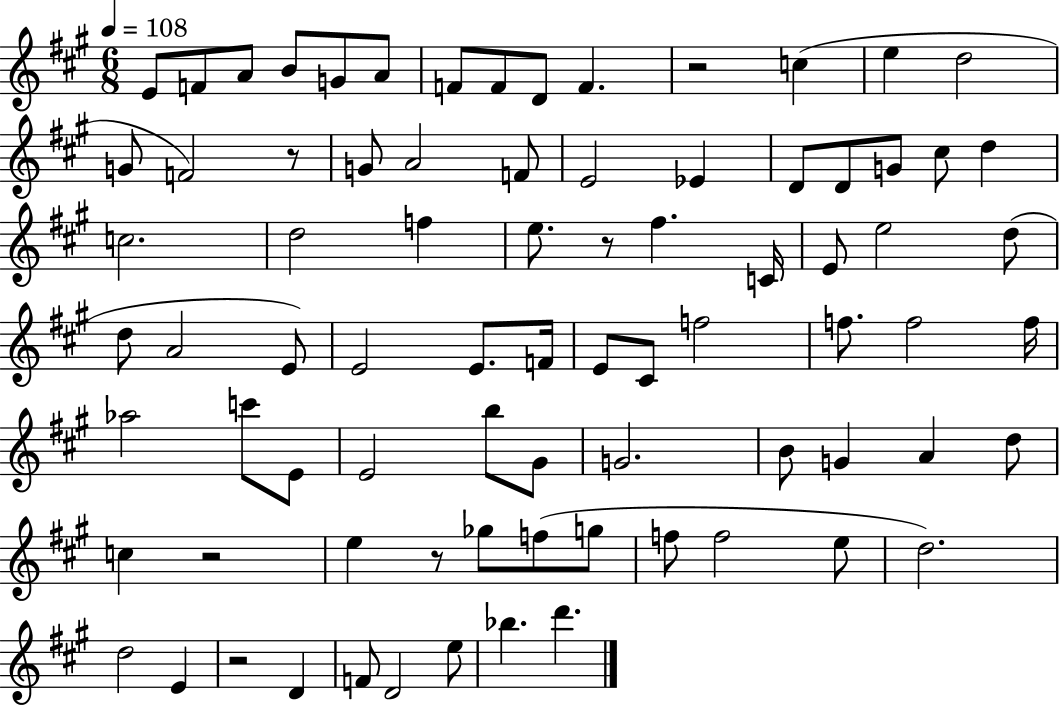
{
  \clef treble
  \numericTimeSignature
  \time 6/8
  \key a \major
  \tempo 4 = 108
  e'8 f'8 a'8 b'8 g'8 a'8 | f'8 f'8 d'8 f'4. | r2 c''4( | e''4 d''2 | \break g'8 f'2) r8 | g'8 a'2 f'8 | e'2 ees'4 | d'8 d'8 g'8 cis''8 d''4 | \break c''2. | d''2 f''4 | e''8. r8 fis''4. c'16 | e'8 e''2 d''8( | \break d''8 a'2 e'8) | e'2 e'8. f'16 | e'8 cis'8 f''2 | f''8. f''2 f''16 | \break aes''2 c'''8 e'8 | e'2 b''8 gis'8 | g'2. | b'8 g'4 a'4 d''8 | \break c''4 r2 | e''4 r8 ges''8 f''8( g''8 | f''8 f''2 e''8 | d''2.) | \break d''2 e'4 | r2 d'4 | f'8 d'2 e''8 | bes''4. d'''4. | \break \bar "|."
}